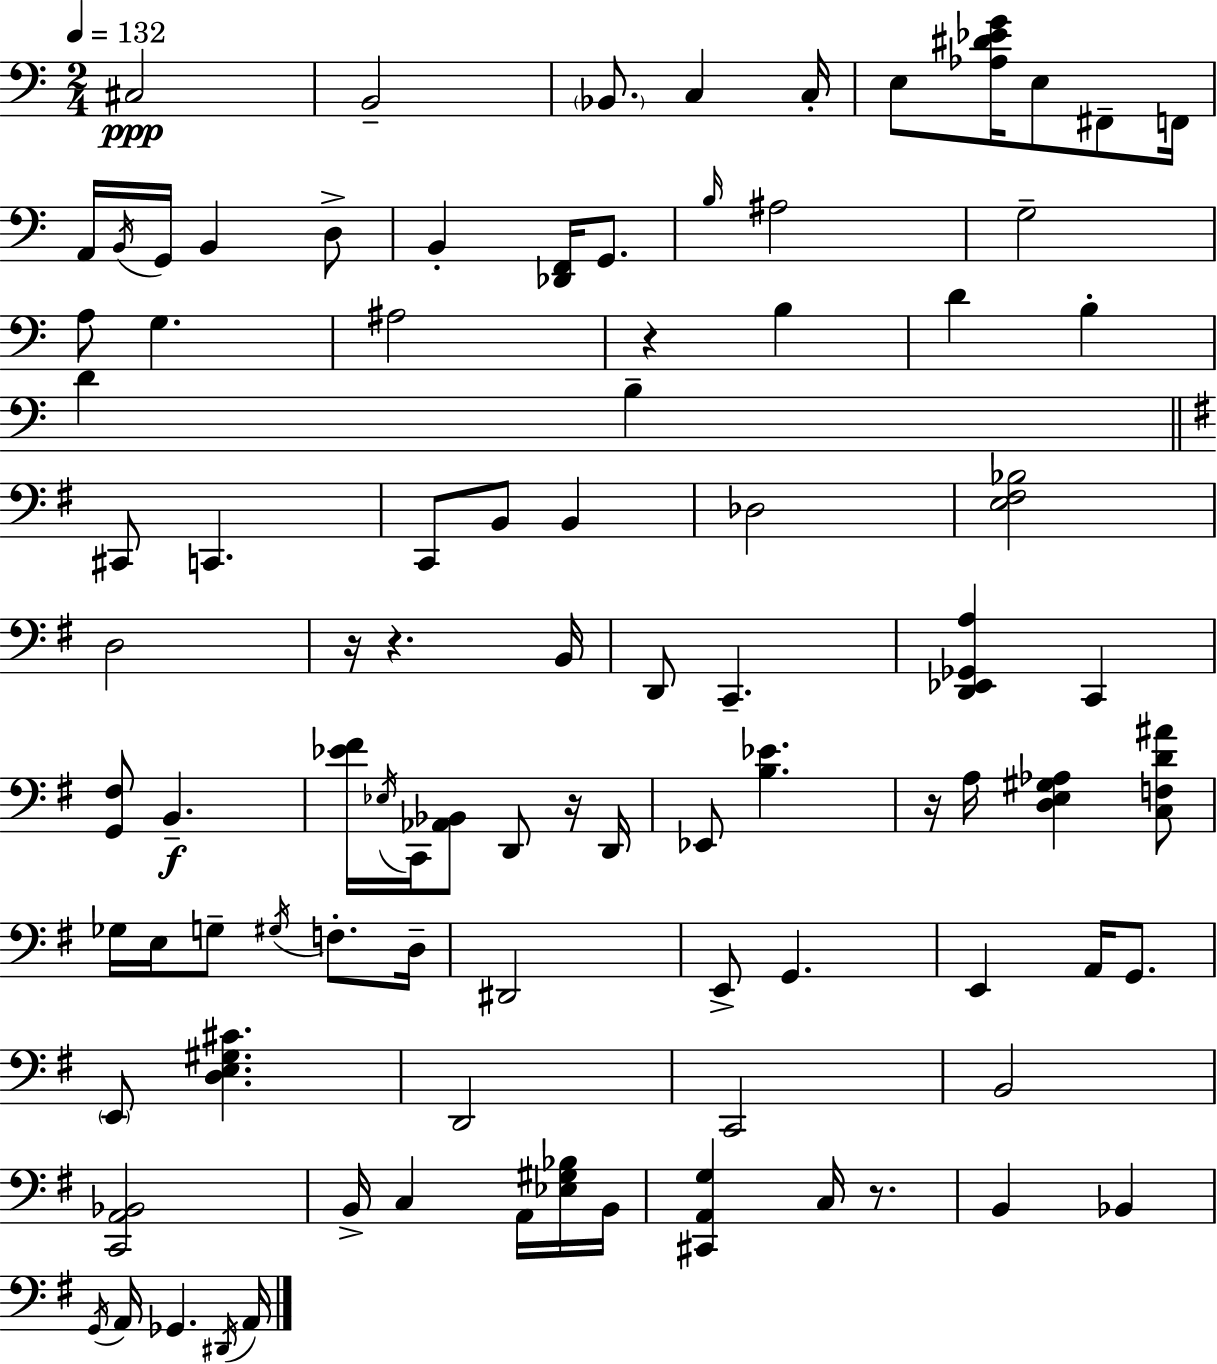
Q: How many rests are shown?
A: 6